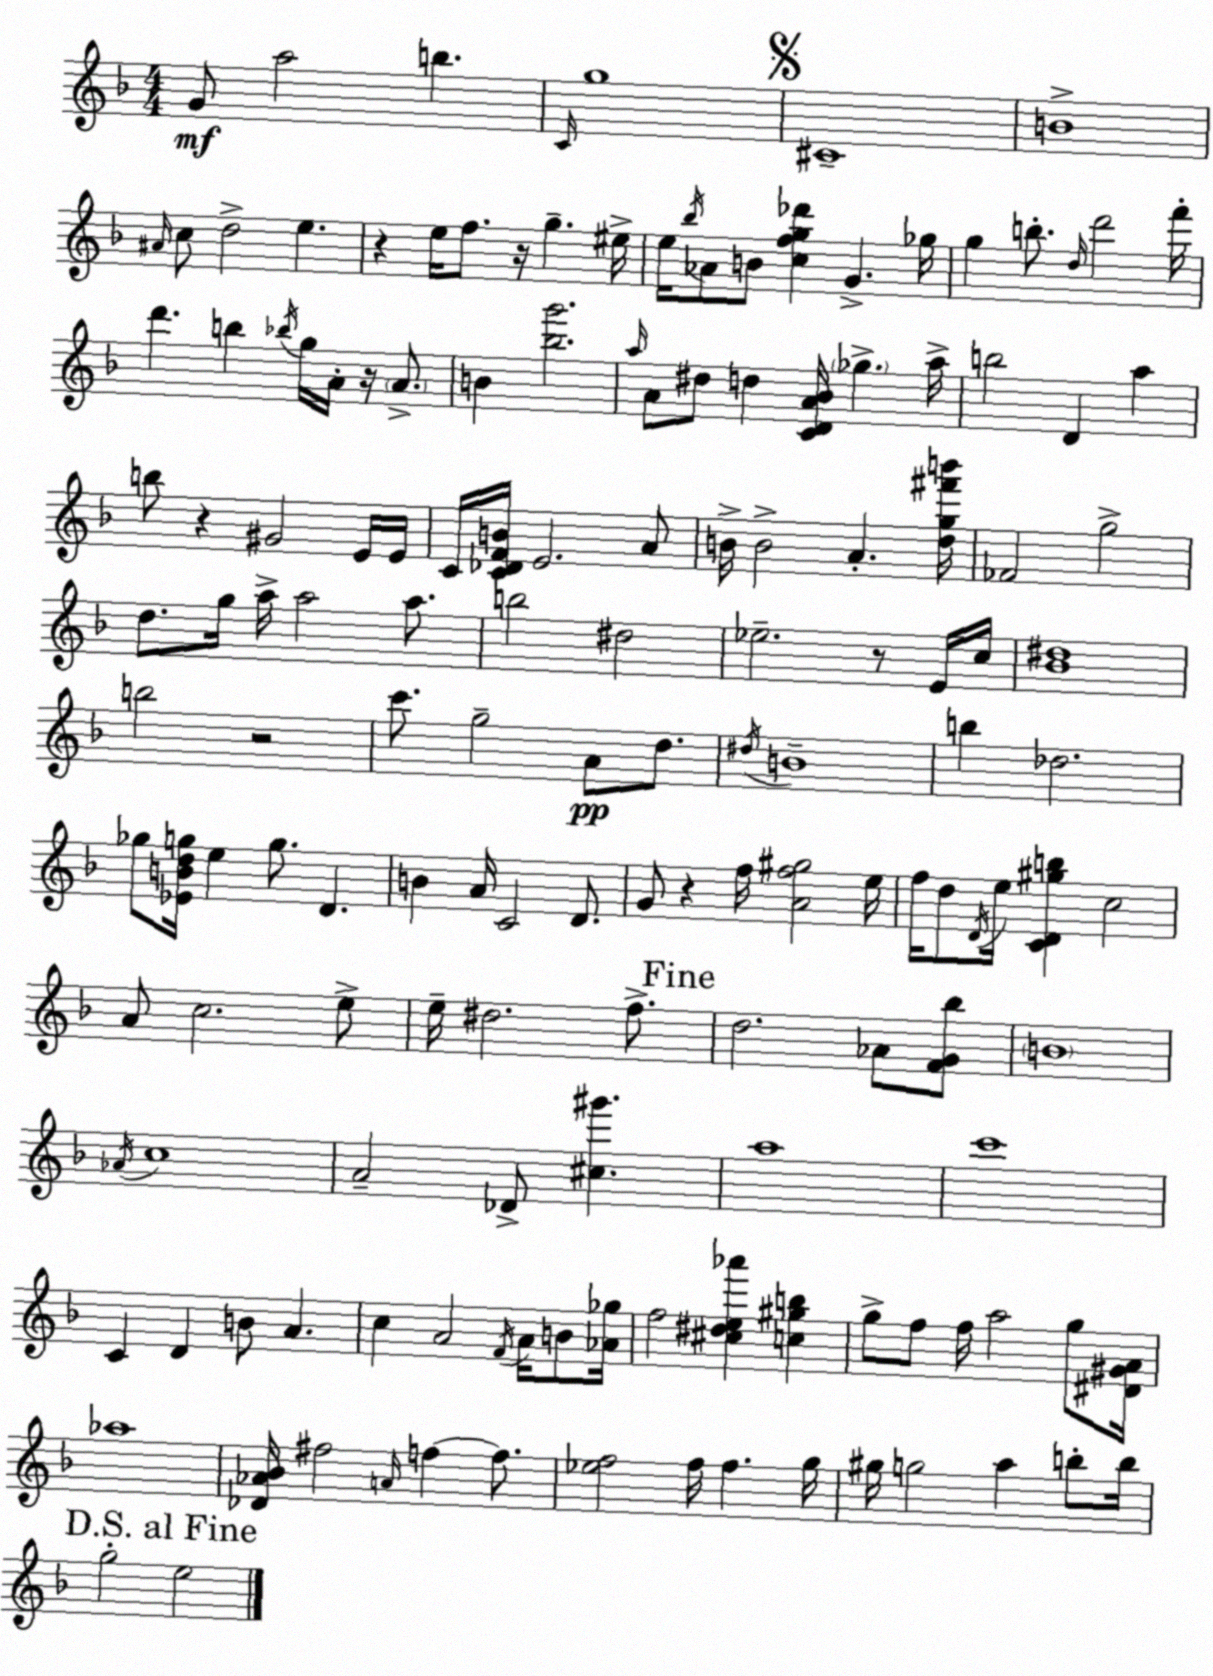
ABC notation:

X:1
T:
M:4/4
L:1/8
K:F
!mf!G a4 =b3 | {C/2} g8 !segno!| !tenuto!^C8 | !accent!=B8 |
{^A/2} c !accent!d4 e3 | z2 e/2 f3/2 z/2 !tenuto!g3 !accent!^e/2 | e/2 {/b/2} _A =B [cfg_d']2 !accent!G3 _g/2 | g2 .=b3/2 {d/2} d'4 .f'/2 |
d'3 =b2 {/_b/2} g/2 .A/2 z/2 !accent!A3/2 | =B2 [_bg']6 | {a/2} A ^d =d2 [C=DAB]/2 !accent!_g3 !accent!a/2 | =b4 D2 a2 |
=b z2 ^G4 E/2 E/2 | C/2 [C_DF=B]/2 E6 A | !accent!=B/2 !accent!=B4 .A3 [dg^f'=b']/2 | _F4 !accent!g4 |
d3/2 g/2 !accent!a/2 a4 a3/2 | =b4 ^d4 | !tenuto!_e6 z =E/2 c/2 | [B^d]8 |
=b4 z4 | c'3/2 !tenuto!g4 !pp!A d3/2 | {/^d/2} !tenuto!=B8 | =b2 _d6 |
_g [_E=Bd=g]/2 =e2 =g3/2 D3 | =B2 A/2 C4 D3/2 | G z2 f/2 [Af^g]4 e/2 | f/2 d {/D/2} e/2 [CD^g=b]2 c4 |
A c6 !accent!e | !tenuto!e/2 ^d6 !accent!f3/2 "^Fine"| d6 _A [FGb] | =B8 |
{/_A/2} c8 | !tenuto!A4 !accent!_D [^c^g']3 | a8 | c'8 |
C2 D2 =B A3 | c2 A4 {/F/2} A/2 =B [_A_g]/2 | f4 [^c^de_a']2 [=c^g=b]2 | !accent!g f f/2 a4 g [^D^GA]/2 |
_a8 | [_D_AB]/2 ^f4 {=A/2} =f2- =f3/2 | [_ef]4 f/2 f3 g/2 | ^g/2 =g4 a2 .=b =b/2 |
.g4 e4 "^D.S. al Fine"|]